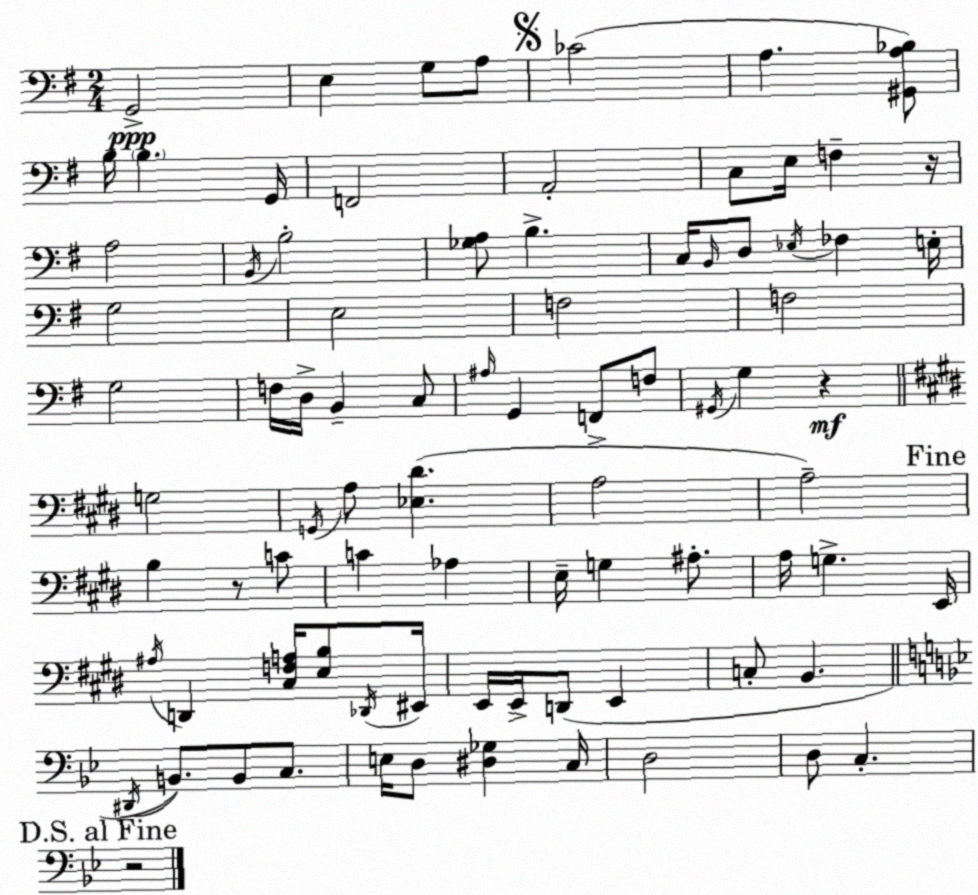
X:1
T:
M:2/4
L:1/8
K:G clef=bass
!ppp!!accent!G,,4 | E,2 G, A, !segno!| (_C4 | A,3 [^G,,A,_B,]) |
B,/2 B,3 G,,/2 | =F,,4 | .A,,4 | C, E,/2 !tenuto!=F,2 z/2 |
A,4 | {/B,,/2} .B,4 | [_G,A,] !accent!B,3 | C,/2 {B,,/2} D, {/_E,/2} _F,2 .=E,/2 |
G,4 | E,4 | =F,4 | =F,4 |
G,4 | =F,/2 !accent!D,/2 !tenuto!B,,2 C, | {^A,/2} G,,2 !accent!=F,, =F, | {/^G,,/2} =G,2 !mf!z2 ||
K:E clef=bass
=G,4 | {/=G,,/2} A, ([_E,D]3 | A,4 | !tenuto!A,4) "^Fine"|
B,2 z =C | =C2 _A,2 | !tenuto!E,/2 =G,2 .^A,3/2 | A,/2 !accent!=G,3 E,,/2 |
{/^A,/2} =D,,2 [C,=F,=A,]/2 [E,B,] {/_D,,/2} ^E,,/2 | E,,/2 !accent!E,,/2 (=D,, E,,2 | .=C, B,,3 ||
K:Bb clef=bass
{/^D,,/2} =B,,3/2) =B,, C,3/2 | =E,/2 D, [^D,_G,]2 C,/2 | D,4 | D, .C,3 |
z4 "^D.S. al Fine"|]